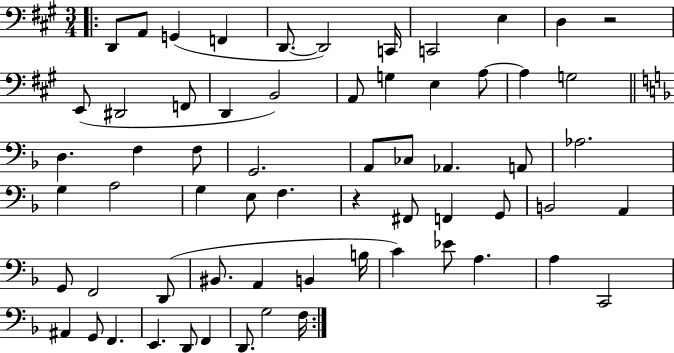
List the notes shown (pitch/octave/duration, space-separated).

D2/e A2/e G2/q F2/q D2/e. D2/h C2/s C2/h E3/q D3/q R/h E2/e D#2/h F2/e D2/q B2/h A2/e G3/q E3/q A3/e A3/q G3/h D3/q. F3/q F3/e G2/h. A2/e Cb3/e Ab2/q. A2/e Ab3/h. G3/q A3/h G3/q E3/e F3/q. R/q F#2/e F2/q G2/e B2/h A2/q G2/e F2/h D2/e B#2/e. A2/q B2/q B3/s C4/q Eb4/e A3/q. A3/q C2/h A#2/q G2/e F2/q. E2/q. D2/e F2/q D2/e. G3/h F3/s